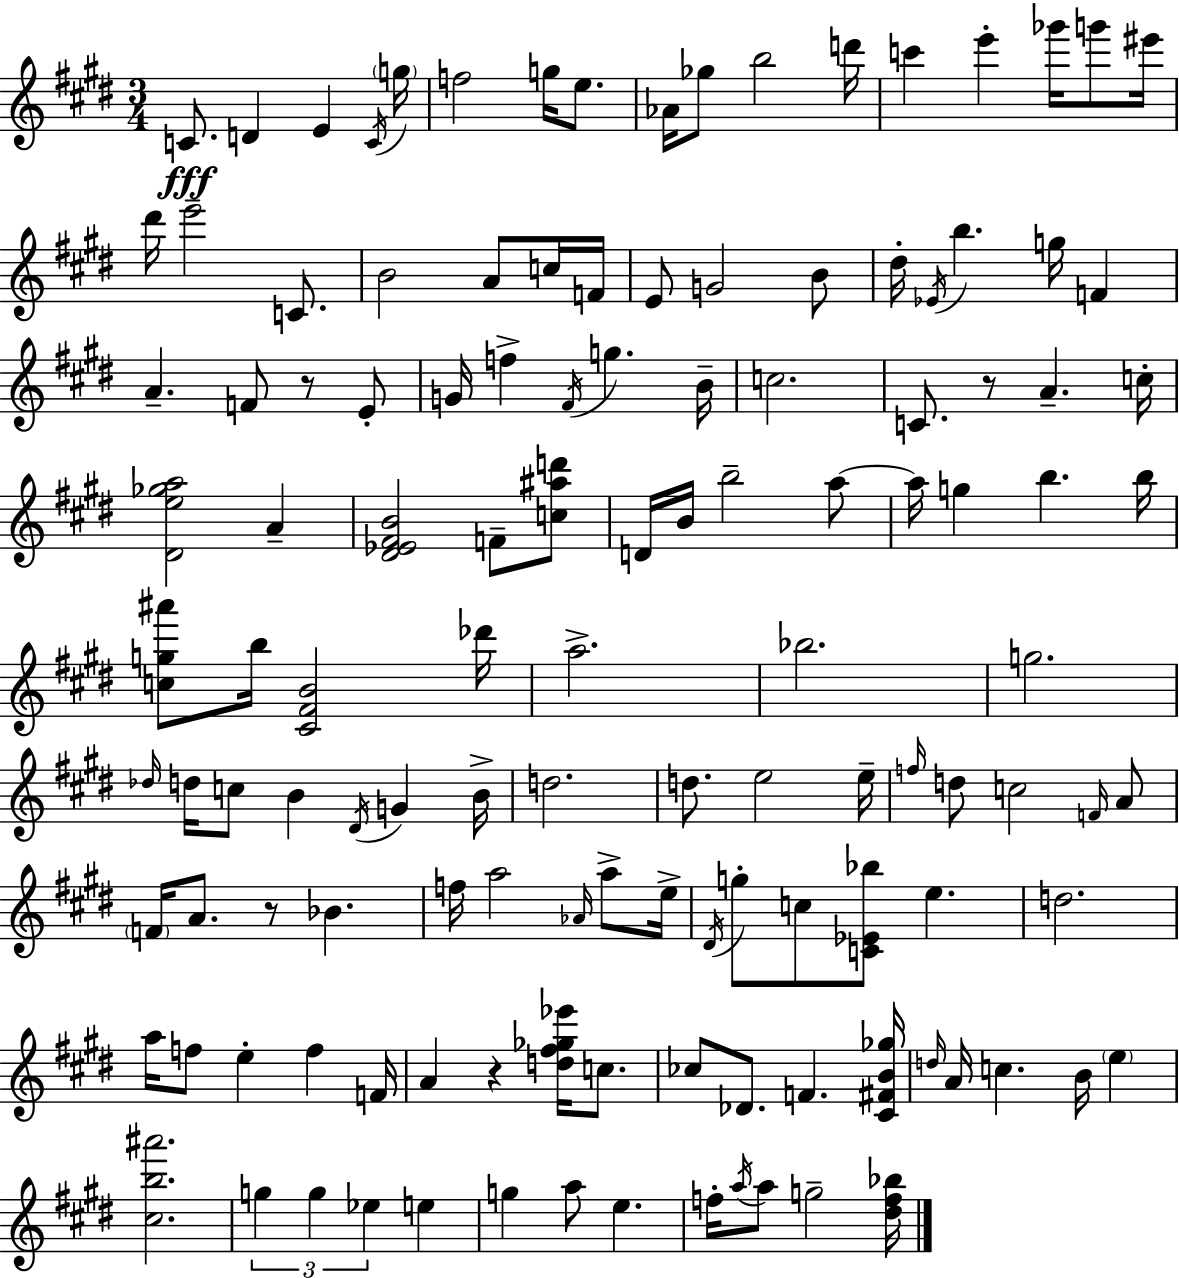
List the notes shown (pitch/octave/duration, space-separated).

C4/e. D4/q E4/q {C4/s} G5/s F5/h G5/s E5/e. Ab4/s Gb5/e B5/h D6/s C6/q E6/q Gb6/s G6/e E#6/s D#6/s E6/h C4/e. B4/h A4/e C5/s F4/s E4/e G4/h B4/e D#5/s {Eb4/s} B5/q. G5/s F4/q A4/q. F4/e R/e E4/e G4/s F5/q {F#4/s} G5/q. B4/s C5/h. C4/e. R/e A4/q. C5/s [D#4,E5,Gb5,A5]/h A4/q [D#4,Eb4,F#4,B4]/h F4/e [C5,A#5,D6]/e D4/s B4/s B5/h A5/e A5/s G5/q B5/q. B5/s [C5,G5,A#6]/e B5/s [C#4,F#4,B4]/h Db6/s A5/h. Bb5/h. G5/h. {Db5/s} D5/s C5/e B4/q {D#4/s} G4/q B4/s D5/h. D5/e. E5/h E5/s {F5/s} D5/e C5/h {F4/s} A4/e F4/s A4/e. R/e Bb4/q. F5/s A5/h {Ab4/s} A5/e E5/s {D#4/s} G5/e C5/e [C4,Eb4,Bb5]/e E5/q. D5/h. A5/s F5/e E5/q F5/q F4/s A4/q R/q [D5,F#5,Gb5,Eb6]/s C5/e. Cb5/e Db4/e. F4/q. [C#4,F#4,B4,Gb5]/s {D5/s} A4/s C5/q. B4/s E5/q [C#5,B5,A#6]/h. 3(G5/q G5/q Eb5/q) E5/q G5/q A5/e E5/q. F5/s {A5/s} A5/e G5/h [D#5,F5,Bb5]/s